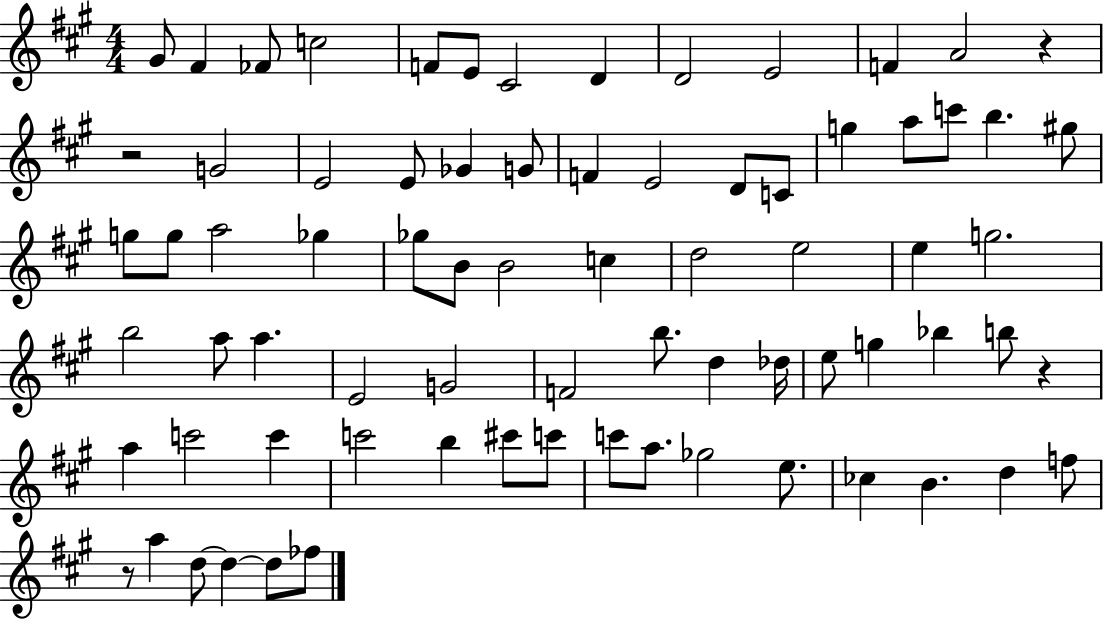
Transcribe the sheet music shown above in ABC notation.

X:1
T:
M:4/4
L:1/8
K:A
G F2 _F =c4 | =F E C4 D2 | D4 E4 | =F2 A4 z2 |
z4 =G4 | E4 E _G2 =G | =F2 E4 D =C | =g2 a =c' b3 ^g |
=g =g a4 _g2 | _g B B4 =c2 | d4 e4 | e2 =g6 |
b4 a a3 | E4 =G4 | =F4 b3/2 d2 _d/2 | e =g2 _b2 =b z2 |
a2 =c'4 =c'2 | =c'4 b2 ^c' =c' | =c' a3/2 _g4 e3/2 | _c2 B3 d2 =f |
z a2 d- d2- d _f |]